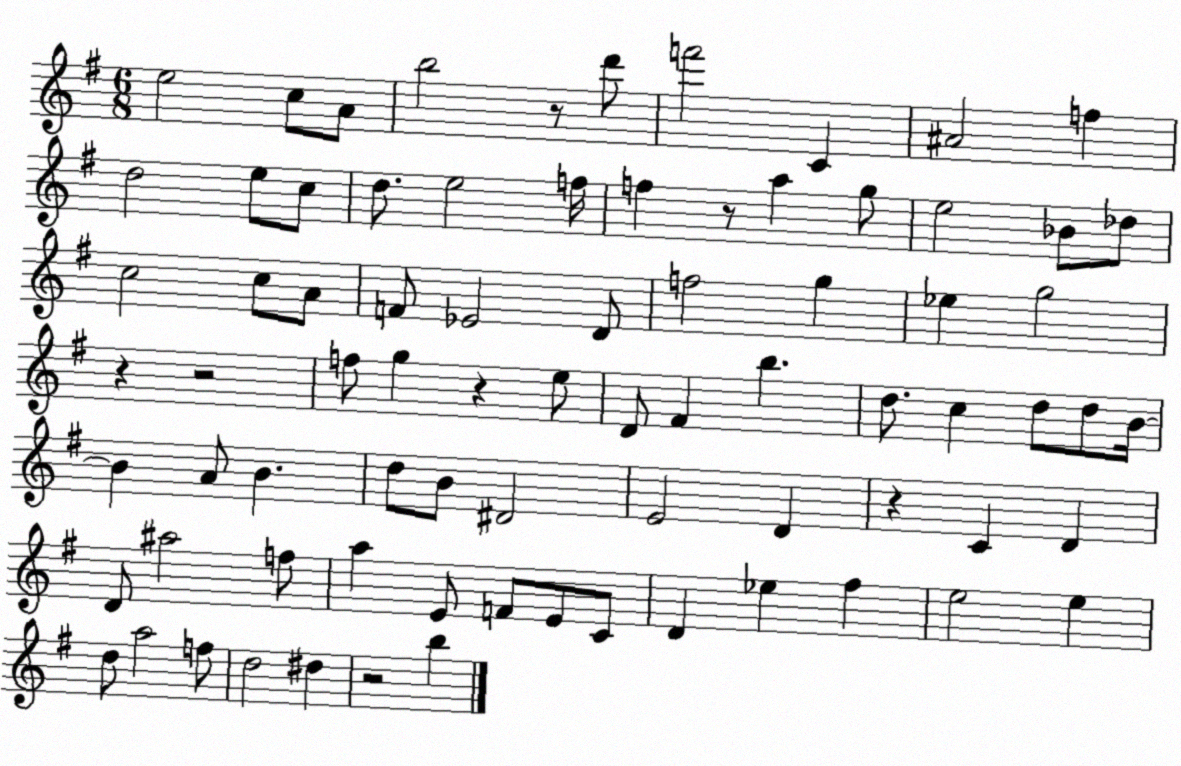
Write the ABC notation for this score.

X:1
T:
M:6/8
L:1/8
K:G
e4 c A | b4 z d' | =f'4 C2 | ^A4 =f2 |
d4 e c | d3/2 e4 =f/2 | =f2 z a2 g | e4 _B _d |
c4 c A | =F _E4 D | =f4 g2 | _e2 g4 |
z2 z4 | =f g2 z2 e | D F2 b3 | d3/2 c2 d d B/2- |
B2 A B3 | d B ^D4 | E4 D2 | z2 C2 D2 |
D ^a4 =f | a2 E =F E C | D2 _e2 f2 | e4 e2 |
d a4 =f | d4 ^d2 | z4 b2 |]